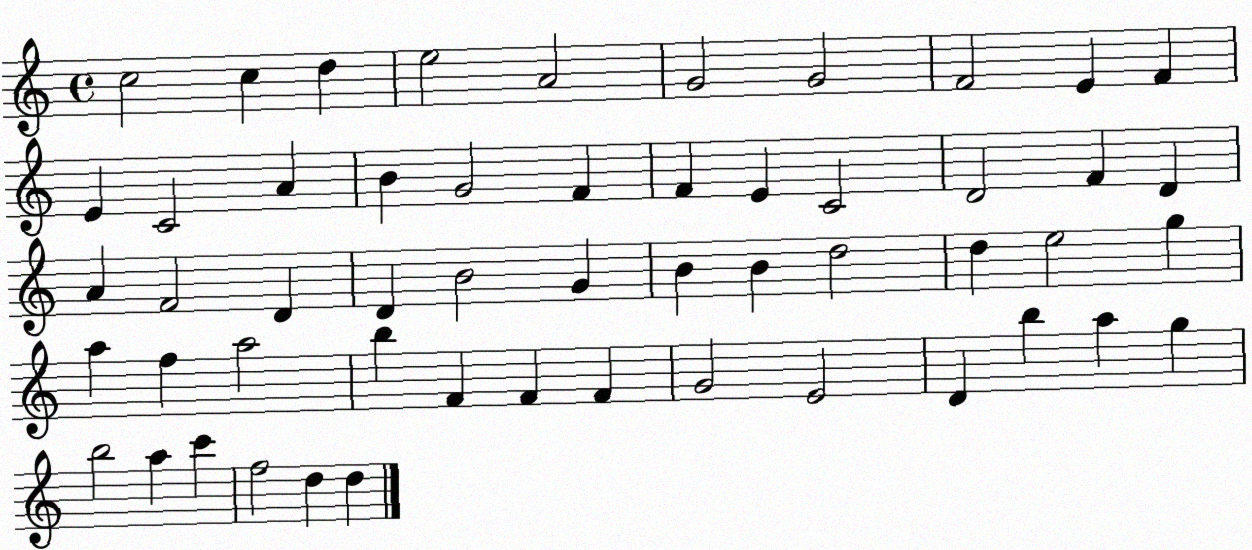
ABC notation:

X:1
T:
M:C
L:1/8
K:C
c4 c2 d2 | e4 A4 | G4 G4 | F4 E2 F2 |
E2 C4 A2 | B2 G4 F2 | F2 E2 C4 | D4 F2 D2 |
A2 F4 D2 | D2 B4 G2 | B2 B2 d4 | d2 e4 g2 |
a2 f2 a4 | b2 F2 F2 F2 | G4 E4 | D2 b2 a2 g2 |
b4 a2 c'2 | f4 d2 d2 |]